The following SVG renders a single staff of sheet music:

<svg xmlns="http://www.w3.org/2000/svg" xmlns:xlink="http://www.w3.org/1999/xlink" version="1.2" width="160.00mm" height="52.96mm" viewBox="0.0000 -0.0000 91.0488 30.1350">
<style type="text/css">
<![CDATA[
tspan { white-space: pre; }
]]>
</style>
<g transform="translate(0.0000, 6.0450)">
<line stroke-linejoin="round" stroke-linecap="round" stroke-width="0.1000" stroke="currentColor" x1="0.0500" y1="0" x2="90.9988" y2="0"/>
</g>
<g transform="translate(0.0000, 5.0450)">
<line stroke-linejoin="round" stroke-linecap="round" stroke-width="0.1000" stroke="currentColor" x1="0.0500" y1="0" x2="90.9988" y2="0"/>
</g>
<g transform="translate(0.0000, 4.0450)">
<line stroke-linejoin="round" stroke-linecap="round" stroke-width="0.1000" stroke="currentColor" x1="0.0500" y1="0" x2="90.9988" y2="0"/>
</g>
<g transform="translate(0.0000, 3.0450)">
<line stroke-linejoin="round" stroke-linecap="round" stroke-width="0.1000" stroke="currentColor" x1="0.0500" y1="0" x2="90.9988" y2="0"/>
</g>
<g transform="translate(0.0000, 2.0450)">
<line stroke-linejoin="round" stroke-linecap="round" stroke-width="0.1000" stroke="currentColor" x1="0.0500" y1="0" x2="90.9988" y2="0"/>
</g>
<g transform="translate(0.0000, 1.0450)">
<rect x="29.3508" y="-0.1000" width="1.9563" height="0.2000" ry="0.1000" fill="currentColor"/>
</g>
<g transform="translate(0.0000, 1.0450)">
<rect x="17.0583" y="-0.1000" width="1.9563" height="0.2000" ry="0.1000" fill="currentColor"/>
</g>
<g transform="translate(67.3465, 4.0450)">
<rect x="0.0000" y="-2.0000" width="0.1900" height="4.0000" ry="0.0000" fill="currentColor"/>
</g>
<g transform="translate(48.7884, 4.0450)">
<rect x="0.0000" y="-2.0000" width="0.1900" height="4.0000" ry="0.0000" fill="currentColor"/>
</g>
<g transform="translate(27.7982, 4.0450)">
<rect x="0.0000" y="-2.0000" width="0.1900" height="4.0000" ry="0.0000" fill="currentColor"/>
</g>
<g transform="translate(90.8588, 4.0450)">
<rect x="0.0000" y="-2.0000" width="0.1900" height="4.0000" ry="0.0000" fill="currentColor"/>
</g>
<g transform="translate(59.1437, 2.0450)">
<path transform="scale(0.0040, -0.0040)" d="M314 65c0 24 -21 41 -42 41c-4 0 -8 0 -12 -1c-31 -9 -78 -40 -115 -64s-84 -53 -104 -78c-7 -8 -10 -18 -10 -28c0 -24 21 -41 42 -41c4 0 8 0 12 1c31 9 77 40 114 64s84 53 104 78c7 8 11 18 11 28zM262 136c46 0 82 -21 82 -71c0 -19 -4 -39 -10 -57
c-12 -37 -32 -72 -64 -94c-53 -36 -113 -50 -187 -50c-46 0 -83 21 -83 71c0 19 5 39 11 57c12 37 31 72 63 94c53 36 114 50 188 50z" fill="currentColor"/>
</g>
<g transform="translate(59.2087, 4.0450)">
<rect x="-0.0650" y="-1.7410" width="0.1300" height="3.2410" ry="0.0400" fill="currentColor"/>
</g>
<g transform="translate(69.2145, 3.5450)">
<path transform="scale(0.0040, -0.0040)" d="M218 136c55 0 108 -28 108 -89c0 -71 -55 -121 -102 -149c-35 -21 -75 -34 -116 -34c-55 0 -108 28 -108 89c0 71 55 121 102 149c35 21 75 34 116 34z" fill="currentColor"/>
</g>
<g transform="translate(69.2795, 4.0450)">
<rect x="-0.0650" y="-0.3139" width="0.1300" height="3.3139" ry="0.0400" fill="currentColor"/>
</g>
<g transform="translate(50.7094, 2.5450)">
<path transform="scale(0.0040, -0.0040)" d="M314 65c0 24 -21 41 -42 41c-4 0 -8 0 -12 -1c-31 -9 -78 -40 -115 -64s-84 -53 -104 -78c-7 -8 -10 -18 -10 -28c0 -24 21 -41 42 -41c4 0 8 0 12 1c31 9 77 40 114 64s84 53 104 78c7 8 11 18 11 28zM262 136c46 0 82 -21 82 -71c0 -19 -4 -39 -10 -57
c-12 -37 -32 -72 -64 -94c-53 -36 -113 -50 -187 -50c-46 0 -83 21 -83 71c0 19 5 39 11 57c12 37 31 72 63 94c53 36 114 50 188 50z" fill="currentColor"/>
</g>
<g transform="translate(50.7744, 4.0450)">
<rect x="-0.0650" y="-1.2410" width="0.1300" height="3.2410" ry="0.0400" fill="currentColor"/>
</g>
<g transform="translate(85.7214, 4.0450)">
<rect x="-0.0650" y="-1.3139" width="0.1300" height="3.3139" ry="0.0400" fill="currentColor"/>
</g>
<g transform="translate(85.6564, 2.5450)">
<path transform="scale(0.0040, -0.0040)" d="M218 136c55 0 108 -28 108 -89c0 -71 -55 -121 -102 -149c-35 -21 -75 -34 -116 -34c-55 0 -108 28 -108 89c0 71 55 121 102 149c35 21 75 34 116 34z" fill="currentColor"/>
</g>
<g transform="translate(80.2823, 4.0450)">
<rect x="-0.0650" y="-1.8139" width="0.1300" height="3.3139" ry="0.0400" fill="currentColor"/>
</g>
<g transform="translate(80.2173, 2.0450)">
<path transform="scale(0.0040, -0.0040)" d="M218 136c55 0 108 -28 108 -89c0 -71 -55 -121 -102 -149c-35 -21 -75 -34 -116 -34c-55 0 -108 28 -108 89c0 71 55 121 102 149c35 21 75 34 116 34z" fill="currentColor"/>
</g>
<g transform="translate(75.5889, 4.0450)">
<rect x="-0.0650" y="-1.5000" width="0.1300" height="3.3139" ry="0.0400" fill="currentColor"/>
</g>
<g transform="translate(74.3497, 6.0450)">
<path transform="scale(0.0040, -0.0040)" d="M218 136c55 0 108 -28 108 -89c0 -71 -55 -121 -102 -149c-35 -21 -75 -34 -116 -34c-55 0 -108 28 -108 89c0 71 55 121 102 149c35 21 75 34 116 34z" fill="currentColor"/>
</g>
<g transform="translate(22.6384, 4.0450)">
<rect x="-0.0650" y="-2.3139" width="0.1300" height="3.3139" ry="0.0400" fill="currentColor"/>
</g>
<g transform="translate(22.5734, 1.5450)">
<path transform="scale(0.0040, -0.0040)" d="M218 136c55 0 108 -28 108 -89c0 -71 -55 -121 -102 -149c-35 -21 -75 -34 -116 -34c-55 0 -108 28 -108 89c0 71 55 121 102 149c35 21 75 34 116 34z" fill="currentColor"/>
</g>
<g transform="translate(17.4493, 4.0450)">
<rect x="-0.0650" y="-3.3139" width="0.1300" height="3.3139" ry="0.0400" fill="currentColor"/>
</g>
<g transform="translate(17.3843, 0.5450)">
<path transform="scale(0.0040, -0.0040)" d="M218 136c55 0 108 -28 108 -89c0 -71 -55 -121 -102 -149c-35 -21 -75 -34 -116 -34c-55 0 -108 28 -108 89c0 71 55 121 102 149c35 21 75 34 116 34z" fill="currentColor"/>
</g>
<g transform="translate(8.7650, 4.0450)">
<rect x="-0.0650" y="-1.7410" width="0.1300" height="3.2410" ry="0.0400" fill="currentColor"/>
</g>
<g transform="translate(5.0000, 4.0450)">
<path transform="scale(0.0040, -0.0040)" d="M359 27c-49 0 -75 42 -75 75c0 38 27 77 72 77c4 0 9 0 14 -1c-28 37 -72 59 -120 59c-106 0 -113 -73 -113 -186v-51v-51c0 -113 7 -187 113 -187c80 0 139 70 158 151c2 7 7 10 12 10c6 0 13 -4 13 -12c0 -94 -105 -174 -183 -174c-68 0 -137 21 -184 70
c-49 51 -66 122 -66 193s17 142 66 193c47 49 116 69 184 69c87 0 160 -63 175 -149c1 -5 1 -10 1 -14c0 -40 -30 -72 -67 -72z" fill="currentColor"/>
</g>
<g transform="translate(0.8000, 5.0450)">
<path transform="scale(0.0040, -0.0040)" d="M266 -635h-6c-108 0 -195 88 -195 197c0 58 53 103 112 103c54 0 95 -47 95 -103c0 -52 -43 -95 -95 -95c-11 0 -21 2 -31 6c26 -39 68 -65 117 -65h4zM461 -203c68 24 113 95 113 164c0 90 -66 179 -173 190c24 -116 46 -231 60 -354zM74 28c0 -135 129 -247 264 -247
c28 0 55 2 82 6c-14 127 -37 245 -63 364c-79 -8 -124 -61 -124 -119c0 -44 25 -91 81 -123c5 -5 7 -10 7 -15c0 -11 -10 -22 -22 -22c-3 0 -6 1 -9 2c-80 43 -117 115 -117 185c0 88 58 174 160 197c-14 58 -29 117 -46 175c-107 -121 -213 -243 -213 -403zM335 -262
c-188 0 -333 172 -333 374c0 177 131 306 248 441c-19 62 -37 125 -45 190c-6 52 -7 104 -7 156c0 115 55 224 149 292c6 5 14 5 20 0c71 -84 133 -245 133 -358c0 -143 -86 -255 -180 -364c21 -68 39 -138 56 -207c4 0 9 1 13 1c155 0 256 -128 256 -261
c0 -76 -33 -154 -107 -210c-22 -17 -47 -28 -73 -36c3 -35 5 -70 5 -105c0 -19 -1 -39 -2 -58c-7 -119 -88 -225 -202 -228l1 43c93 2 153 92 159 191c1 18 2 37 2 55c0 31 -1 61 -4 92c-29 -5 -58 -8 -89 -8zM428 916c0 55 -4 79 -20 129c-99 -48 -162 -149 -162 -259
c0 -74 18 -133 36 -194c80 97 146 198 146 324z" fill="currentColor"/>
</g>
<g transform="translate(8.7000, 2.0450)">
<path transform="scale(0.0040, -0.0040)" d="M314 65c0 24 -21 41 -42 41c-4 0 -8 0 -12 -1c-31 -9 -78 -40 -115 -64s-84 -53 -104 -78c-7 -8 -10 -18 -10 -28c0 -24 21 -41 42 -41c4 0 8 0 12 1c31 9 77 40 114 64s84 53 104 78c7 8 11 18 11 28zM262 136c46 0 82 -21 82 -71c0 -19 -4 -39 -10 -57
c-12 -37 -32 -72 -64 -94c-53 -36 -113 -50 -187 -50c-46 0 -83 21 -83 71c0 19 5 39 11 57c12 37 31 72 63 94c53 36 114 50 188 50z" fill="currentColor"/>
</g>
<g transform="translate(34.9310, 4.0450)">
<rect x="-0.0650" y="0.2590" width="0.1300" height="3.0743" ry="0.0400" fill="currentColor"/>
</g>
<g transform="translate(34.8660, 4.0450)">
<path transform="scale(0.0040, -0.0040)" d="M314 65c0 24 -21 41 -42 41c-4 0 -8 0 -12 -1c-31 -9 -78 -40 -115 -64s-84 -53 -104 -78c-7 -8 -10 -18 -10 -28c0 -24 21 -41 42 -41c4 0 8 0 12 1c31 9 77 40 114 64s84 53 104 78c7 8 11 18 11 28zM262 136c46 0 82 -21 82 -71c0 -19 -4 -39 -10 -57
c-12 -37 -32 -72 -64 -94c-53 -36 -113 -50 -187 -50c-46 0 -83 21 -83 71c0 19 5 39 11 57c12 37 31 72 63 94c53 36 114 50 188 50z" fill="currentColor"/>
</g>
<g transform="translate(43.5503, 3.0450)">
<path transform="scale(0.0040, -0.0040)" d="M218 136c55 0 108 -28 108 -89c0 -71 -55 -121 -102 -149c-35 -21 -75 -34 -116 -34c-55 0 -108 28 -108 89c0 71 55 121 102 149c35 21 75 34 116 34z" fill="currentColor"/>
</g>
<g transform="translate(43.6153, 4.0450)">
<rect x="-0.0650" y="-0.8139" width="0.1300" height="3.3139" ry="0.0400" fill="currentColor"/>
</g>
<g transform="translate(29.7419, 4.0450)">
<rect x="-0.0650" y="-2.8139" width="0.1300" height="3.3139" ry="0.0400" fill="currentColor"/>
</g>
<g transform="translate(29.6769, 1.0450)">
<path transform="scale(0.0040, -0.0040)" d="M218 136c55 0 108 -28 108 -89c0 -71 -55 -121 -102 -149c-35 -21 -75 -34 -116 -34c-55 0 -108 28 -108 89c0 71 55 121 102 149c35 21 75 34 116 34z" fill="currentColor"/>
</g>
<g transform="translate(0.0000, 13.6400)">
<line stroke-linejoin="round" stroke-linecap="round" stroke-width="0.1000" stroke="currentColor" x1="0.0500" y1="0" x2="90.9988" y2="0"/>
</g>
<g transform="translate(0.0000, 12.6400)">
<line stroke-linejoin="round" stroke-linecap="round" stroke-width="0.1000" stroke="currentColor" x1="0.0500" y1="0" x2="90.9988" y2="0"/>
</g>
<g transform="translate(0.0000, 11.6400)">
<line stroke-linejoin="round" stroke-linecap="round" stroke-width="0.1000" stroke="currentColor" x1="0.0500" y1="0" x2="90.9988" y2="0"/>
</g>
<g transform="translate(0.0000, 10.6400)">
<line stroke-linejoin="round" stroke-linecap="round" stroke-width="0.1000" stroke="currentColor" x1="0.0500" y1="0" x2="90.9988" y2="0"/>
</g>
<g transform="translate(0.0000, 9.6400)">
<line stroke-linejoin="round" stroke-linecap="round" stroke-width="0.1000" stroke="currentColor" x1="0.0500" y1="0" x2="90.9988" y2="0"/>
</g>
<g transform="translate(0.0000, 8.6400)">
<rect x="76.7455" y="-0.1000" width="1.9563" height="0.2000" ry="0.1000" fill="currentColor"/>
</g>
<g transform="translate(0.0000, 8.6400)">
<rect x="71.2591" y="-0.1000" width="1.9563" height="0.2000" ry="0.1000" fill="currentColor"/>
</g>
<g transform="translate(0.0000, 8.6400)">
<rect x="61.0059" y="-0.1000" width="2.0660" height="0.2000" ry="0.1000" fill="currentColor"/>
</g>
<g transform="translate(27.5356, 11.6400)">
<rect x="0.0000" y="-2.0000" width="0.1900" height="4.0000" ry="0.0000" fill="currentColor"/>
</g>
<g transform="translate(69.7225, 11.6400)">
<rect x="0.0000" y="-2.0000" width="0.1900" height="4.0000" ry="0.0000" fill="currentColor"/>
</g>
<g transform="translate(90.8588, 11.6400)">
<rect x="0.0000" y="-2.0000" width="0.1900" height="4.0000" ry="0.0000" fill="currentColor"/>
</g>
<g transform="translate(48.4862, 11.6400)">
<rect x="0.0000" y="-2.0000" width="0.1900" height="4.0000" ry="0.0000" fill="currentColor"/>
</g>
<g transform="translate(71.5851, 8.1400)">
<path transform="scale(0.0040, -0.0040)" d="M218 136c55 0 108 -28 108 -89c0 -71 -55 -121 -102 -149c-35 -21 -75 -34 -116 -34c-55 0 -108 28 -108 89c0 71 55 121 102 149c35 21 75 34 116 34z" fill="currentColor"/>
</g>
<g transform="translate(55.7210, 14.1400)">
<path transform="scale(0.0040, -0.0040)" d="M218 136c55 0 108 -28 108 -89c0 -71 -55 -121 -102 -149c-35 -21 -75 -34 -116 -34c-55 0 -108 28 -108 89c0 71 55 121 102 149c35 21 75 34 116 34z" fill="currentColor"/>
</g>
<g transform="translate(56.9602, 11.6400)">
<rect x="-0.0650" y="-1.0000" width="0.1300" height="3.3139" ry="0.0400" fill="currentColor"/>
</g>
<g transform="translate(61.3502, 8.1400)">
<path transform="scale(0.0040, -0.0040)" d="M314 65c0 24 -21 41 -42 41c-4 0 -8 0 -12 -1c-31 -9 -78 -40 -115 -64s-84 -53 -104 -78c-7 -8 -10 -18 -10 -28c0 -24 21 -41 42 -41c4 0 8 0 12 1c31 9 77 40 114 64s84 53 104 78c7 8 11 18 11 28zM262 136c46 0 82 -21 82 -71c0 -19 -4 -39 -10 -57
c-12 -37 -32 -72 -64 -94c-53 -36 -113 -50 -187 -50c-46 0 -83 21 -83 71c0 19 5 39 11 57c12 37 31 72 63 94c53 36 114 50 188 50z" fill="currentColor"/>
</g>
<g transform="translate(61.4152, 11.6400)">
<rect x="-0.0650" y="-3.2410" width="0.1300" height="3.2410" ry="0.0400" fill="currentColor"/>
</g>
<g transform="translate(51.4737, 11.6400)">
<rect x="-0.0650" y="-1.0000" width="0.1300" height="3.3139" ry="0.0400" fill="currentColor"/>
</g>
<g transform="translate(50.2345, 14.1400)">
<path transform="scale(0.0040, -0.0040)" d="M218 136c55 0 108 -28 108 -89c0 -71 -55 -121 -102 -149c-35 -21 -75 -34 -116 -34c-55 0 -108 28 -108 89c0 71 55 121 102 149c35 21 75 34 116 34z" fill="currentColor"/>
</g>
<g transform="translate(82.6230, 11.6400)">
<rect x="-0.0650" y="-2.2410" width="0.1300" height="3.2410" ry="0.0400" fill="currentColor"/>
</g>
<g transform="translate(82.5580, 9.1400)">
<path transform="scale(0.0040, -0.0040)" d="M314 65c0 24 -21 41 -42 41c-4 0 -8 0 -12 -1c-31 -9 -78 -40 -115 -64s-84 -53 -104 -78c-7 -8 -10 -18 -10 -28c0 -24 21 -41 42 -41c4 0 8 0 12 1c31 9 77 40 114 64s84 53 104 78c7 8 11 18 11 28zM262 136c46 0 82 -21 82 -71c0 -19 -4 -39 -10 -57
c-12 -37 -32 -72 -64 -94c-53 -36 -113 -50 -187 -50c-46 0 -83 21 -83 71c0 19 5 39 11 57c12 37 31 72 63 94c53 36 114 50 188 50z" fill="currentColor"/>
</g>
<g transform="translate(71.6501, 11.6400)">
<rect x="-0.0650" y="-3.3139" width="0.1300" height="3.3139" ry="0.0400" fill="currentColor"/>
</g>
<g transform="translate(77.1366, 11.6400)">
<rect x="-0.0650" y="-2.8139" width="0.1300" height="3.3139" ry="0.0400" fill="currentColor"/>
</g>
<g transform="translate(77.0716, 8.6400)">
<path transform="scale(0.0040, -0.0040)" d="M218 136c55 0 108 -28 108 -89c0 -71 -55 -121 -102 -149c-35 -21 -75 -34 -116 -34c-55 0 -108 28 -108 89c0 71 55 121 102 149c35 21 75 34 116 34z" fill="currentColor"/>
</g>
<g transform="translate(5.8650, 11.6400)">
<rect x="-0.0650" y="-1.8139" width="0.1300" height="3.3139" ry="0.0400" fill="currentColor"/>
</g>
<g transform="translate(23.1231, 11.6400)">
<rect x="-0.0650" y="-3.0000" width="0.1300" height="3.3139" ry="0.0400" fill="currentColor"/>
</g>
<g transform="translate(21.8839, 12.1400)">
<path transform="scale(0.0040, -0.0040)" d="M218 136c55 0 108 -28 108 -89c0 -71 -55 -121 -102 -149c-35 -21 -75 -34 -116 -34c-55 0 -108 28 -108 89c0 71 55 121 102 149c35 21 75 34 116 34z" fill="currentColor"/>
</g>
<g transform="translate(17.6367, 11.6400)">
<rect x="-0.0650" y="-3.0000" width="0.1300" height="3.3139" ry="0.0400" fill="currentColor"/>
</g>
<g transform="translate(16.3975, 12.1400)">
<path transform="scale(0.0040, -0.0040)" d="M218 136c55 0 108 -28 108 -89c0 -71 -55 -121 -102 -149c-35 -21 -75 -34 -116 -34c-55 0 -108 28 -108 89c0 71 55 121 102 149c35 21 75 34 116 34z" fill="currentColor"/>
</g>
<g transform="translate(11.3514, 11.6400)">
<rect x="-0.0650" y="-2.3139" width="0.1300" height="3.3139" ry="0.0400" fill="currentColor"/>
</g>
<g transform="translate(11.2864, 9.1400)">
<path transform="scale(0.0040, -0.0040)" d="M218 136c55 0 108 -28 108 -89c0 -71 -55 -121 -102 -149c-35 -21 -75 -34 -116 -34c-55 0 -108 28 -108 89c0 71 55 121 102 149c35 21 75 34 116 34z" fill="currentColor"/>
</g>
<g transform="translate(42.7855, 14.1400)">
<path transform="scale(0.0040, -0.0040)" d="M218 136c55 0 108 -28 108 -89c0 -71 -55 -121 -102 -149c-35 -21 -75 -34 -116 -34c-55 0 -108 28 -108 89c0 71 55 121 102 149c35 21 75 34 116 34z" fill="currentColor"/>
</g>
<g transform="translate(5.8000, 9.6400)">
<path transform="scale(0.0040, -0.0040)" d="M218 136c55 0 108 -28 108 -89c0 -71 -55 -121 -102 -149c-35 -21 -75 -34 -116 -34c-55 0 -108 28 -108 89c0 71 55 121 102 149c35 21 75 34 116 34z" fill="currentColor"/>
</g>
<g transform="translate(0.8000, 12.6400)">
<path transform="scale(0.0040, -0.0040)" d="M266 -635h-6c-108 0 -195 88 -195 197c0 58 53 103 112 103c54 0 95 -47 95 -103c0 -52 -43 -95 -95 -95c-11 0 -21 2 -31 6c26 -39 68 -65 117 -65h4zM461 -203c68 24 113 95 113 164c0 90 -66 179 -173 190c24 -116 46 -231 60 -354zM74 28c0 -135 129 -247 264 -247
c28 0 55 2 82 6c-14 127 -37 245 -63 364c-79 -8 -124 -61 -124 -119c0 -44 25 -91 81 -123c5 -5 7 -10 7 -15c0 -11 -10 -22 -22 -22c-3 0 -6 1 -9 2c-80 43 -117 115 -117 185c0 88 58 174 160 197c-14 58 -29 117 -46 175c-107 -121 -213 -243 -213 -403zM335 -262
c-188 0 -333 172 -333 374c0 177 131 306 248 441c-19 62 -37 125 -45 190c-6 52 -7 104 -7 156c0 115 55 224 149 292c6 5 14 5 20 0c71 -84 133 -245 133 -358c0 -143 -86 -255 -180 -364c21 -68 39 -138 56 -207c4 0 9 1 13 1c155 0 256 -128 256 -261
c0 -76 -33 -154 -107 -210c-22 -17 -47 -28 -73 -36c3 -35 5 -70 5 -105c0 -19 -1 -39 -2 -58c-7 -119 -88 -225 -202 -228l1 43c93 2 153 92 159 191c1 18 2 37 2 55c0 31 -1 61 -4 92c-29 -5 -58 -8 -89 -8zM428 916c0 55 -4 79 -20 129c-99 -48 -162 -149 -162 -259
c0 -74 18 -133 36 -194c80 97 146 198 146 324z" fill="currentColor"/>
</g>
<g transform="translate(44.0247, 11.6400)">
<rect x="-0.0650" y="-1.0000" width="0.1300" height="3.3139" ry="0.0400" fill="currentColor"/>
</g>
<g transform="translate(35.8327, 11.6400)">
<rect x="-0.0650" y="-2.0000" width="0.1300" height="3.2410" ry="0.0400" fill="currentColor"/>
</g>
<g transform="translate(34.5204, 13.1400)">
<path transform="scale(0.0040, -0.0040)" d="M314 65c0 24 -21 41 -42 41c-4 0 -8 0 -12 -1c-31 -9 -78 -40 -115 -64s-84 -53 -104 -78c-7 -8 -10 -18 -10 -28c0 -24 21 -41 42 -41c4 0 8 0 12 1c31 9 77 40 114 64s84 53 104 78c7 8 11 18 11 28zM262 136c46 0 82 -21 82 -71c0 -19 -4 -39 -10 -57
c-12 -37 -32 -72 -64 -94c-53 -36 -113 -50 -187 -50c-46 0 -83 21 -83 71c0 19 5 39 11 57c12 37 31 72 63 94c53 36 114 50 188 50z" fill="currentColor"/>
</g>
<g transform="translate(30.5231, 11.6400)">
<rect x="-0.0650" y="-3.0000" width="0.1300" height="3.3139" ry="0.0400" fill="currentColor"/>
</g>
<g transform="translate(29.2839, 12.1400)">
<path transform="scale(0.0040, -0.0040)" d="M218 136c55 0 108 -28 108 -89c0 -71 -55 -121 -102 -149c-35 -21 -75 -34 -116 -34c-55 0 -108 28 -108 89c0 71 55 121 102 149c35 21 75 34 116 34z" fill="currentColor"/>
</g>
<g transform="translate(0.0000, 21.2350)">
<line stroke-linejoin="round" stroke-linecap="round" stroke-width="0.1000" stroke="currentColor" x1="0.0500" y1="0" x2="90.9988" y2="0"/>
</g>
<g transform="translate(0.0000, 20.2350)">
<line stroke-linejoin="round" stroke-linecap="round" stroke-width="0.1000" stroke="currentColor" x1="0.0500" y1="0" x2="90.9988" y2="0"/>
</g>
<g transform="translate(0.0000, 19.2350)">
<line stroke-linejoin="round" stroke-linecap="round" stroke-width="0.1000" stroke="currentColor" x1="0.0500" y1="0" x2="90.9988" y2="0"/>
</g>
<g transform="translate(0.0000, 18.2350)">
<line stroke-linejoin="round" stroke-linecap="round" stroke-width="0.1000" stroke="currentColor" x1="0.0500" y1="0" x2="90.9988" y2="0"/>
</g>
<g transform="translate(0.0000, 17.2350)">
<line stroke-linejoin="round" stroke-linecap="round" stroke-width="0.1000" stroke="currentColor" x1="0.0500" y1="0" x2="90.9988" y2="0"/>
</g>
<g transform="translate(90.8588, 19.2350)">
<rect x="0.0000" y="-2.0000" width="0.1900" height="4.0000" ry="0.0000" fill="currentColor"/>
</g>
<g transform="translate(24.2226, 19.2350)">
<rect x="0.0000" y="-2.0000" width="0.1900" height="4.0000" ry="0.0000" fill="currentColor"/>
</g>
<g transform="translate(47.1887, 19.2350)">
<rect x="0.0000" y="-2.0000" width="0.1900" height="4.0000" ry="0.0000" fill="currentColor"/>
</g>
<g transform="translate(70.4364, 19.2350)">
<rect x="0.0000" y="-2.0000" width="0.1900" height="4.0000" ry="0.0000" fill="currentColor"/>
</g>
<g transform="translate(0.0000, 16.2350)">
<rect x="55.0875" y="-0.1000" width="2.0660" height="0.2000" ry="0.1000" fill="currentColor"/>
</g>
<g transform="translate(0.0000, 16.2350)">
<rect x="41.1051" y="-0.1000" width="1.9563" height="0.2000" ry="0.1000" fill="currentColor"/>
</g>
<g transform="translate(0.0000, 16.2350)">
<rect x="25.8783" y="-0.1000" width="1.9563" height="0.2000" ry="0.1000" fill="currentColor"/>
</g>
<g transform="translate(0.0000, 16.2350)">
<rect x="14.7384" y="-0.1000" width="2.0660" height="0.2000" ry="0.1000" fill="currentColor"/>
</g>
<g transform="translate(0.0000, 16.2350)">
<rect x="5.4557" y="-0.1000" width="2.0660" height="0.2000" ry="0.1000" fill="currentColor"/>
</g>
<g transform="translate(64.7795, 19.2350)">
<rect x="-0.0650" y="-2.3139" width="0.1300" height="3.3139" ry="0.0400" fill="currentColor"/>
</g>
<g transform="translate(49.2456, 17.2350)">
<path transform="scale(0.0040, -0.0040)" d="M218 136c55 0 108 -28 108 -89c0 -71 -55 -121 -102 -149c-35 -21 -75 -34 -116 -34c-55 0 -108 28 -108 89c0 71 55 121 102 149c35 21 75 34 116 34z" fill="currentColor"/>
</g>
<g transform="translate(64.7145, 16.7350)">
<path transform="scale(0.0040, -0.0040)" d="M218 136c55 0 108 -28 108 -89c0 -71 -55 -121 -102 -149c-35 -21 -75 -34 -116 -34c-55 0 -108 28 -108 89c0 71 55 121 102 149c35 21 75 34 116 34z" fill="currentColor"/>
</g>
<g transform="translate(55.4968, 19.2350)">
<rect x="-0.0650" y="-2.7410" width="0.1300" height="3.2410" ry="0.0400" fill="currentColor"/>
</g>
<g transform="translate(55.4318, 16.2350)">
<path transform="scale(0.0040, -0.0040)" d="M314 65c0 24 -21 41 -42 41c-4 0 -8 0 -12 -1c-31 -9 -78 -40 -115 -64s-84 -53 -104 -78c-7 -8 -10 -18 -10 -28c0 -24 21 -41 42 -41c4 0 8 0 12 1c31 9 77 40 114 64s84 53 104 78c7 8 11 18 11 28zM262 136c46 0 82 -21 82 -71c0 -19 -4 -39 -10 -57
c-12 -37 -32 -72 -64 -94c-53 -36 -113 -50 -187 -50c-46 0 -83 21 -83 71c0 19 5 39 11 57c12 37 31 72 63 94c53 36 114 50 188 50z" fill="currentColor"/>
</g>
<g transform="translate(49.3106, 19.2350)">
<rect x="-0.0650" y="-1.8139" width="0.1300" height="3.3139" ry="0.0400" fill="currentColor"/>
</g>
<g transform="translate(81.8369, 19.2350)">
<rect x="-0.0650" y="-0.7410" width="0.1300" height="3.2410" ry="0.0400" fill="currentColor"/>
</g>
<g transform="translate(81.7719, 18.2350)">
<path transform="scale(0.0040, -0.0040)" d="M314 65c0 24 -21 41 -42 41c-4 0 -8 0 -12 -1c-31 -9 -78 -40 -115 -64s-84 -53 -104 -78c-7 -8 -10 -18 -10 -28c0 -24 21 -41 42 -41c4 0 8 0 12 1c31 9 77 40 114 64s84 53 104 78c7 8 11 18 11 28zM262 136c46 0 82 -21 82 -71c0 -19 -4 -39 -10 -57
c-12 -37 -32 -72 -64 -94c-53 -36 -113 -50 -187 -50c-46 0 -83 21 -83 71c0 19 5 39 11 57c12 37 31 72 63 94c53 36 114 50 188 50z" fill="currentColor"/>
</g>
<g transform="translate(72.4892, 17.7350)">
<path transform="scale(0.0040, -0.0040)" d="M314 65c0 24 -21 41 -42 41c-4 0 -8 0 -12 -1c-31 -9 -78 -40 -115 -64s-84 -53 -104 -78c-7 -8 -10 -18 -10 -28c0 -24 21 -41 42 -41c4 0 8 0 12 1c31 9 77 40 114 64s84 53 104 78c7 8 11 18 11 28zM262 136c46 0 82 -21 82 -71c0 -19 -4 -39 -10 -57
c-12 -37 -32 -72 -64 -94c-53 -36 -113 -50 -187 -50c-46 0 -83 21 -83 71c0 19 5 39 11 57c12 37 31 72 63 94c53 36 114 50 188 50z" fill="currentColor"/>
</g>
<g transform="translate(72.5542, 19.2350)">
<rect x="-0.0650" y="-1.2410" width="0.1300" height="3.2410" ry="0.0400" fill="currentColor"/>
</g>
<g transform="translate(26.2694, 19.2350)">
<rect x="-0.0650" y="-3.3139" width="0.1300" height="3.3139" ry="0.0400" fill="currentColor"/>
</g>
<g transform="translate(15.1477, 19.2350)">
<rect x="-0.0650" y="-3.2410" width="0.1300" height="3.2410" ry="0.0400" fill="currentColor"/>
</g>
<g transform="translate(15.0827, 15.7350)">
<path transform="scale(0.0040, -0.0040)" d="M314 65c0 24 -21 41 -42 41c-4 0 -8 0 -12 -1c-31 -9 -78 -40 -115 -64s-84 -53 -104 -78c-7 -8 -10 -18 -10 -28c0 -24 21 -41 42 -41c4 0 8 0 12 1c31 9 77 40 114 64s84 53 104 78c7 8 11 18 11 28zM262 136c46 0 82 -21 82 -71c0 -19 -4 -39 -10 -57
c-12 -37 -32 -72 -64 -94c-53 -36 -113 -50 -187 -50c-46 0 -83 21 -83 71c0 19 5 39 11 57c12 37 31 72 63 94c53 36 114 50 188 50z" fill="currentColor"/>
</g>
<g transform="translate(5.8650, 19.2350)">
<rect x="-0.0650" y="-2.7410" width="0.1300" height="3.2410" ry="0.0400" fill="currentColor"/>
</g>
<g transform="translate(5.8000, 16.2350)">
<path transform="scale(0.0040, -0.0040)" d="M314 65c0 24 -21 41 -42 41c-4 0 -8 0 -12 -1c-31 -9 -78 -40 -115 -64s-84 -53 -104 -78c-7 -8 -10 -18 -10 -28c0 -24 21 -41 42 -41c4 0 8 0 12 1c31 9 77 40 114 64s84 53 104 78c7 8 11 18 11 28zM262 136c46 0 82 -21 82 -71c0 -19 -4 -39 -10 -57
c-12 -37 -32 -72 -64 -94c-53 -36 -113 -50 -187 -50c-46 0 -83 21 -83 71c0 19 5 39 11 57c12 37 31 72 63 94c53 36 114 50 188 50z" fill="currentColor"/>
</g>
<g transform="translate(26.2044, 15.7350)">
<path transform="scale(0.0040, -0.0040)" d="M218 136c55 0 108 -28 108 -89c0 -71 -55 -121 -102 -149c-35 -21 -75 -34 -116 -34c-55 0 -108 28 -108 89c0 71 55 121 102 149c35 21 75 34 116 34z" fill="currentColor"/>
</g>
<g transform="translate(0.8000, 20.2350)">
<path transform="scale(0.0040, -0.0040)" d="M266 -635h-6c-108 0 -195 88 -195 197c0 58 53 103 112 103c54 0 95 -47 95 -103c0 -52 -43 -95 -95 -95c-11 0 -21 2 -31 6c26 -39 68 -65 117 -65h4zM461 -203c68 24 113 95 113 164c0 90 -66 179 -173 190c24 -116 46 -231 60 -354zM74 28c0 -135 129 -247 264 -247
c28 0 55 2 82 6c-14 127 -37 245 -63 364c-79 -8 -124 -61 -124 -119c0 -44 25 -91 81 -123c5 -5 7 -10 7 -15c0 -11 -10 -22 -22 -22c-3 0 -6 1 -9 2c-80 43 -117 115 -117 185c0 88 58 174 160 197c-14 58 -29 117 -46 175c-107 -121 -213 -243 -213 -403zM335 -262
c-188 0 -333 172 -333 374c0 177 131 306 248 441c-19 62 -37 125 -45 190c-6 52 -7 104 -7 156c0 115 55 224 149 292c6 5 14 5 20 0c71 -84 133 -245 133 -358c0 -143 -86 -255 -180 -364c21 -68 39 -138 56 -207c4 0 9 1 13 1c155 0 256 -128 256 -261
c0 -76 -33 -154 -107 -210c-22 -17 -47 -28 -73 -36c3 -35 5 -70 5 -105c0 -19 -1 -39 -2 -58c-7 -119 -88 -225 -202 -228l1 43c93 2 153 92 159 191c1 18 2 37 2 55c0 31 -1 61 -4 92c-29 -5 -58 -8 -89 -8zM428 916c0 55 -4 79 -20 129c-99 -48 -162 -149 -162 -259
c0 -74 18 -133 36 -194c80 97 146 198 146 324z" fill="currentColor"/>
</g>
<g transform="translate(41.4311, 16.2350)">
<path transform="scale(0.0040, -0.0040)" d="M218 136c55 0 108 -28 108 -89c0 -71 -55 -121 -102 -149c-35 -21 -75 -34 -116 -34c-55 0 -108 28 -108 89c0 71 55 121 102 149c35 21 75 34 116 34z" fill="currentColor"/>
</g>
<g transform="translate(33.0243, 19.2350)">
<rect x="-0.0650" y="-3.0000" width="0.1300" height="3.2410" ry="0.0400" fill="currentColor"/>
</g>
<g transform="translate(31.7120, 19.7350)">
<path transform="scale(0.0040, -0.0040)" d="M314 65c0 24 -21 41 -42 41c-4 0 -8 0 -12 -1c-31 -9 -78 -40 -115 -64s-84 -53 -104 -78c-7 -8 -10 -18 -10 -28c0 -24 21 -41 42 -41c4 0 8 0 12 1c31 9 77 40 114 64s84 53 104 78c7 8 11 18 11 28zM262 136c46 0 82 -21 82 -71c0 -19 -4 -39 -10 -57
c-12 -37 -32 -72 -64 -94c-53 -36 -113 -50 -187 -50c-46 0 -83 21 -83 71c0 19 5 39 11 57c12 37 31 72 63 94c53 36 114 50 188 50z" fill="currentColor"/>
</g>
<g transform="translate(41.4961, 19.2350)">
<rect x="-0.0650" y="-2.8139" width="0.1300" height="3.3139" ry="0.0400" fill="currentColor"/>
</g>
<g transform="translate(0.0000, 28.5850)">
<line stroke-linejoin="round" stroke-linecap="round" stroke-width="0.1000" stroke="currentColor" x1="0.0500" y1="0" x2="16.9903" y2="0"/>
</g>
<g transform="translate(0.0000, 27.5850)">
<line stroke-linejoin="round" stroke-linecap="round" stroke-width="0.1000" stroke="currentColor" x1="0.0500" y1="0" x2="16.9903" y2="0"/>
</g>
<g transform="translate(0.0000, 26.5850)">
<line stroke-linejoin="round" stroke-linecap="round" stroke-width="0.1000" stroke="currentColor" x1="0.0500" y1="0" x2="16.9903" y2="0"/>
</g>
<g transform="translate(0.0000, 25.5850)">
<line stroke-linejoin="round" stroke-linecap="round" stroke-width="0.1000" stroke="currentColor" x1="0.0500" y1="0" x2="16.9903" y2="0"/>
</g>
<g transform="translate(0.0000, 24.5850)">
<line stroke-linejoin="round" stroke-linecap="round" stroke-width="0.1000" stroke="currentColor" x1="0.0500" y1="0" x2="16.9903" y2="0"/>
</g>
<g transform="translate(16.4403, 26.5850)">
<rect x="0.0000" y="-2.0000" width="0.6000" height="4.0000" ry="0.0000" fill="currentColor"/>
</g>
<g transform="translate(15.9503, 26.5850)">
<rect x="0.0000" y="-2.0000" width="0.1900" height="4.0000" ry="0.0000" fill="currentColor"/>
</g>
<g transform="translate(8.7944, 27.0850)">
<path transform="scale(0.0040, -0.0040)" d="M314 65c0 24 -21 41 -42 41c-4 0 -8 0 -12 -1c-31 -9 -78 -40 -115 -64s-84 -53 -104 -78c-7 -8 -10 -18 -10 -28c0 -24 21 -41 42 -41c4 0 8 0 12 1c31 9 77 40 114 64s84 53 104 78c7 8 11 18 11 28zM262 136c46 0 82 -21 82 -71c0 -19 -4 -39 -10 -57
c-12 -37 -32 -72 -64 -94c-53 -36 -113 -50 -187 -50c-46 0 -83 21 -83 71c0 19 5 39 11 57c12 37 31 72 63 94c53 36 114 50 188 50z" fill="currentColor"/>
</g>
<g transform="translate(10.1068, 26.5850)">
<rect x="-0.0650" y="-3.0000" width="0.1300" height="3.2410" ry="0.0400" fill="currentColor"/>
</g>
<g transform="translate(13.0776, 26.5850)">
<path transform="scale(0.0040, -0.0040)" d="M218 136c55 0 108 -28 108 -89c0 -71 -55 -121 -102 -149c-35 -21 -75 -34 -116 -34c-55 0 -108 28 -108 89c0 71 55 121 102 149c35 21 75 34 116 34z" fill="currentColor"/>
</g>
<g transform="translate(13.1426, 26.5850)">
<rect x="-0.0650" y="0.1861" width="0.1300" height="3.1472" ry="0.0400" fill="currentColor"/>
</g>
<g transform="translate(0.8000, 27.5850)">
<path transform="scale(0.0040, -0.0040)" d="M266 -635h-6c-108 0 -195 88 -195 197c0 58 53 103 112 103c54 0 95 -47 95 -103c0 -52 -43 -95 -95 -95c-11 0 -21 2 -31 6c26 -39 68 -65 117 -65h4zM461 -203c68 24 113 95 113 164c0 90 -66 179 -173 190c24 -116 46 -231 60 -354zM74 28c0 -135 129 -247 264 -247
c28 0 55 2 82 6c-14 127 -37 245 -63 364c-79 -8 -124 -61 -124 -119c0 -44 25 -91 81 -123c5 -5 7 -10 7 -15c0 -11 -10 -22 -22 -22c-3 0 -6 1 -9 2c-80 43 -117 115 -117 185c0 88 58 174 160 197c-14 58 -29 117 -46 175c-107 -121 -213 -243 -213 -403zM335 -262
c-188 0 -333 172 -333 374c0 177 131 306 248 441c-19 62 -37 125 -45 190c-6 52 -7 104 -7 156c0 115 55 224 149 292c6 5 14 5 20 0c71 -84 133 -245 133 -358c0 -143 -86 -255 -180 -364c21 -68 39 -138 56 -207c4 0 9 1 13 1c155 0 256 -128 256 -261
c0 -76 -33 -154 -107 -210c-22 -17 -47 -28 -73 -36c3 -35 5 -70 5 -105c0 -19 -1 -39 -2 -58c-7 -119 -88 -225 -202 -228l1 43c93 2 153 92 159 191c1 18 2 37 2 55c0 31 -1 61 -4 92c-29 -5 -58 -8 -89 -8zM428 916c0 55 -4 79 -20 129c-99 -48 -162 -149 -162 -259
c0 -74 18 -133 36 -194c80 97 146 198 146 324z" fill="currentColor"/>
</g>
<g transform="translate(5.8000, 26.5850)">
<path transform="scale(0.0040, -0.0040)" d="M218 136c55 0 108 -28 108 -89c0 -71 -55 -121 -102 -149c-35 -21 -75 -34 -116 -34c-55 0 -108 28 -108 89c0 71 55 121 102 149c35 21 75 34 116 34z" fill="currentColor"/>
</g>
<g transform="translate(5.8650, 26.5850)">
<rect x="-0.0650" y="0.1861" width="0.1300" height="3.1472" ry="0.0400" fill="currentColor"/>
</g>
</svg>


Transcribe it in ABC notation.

X:1
T:
M:C
L:1/8
K:C
f4 b2 g2 | a2 B4 d2 | e4 f4 | c2 E2 f2 e2 |
f2 g2 A2 A2 | A2 F4 D2 | D2 D2 b4 | b2 a2 g4 |
a4 b4 | b2 A4 a2 | f2 a4 g2 | e4 d4 |
B2 A4 B2 |]